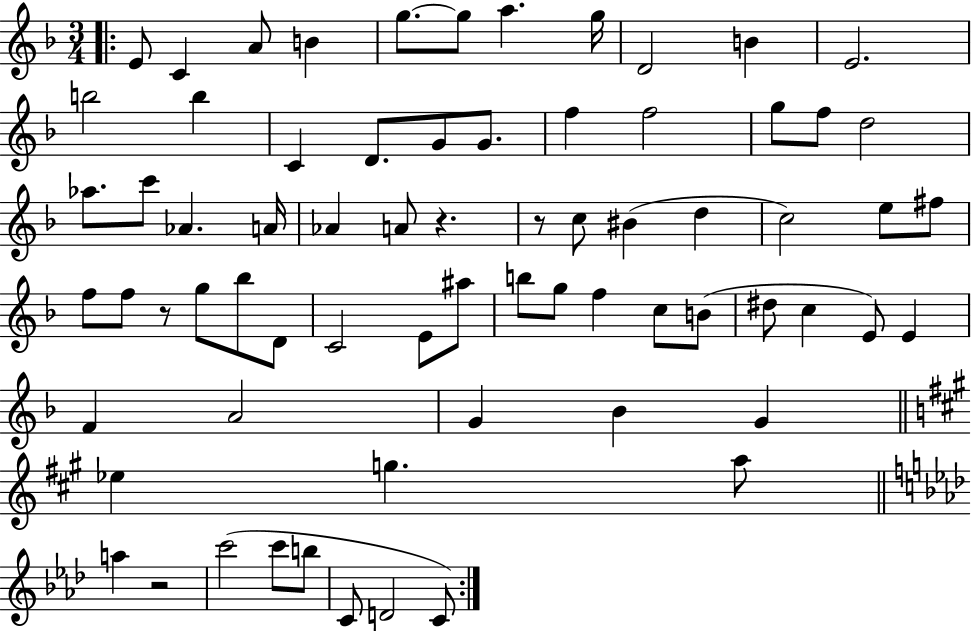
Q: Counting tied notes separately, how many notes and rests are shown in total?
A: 70